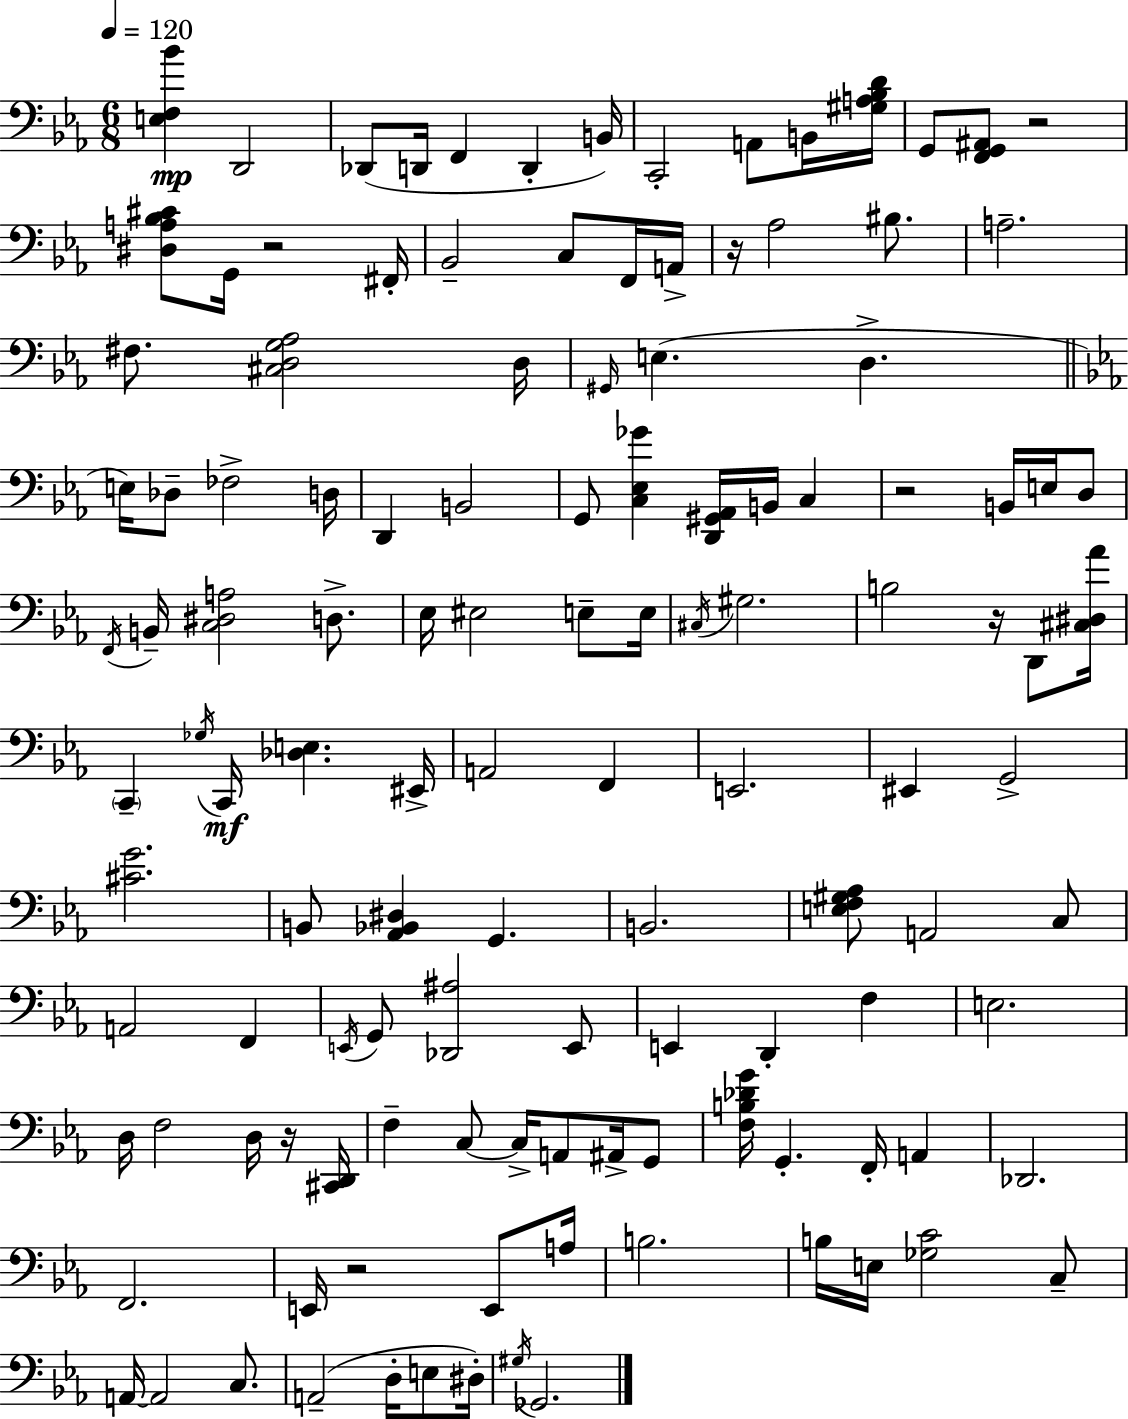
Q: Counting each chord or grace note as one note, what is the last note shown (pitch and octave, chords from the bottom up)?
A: Gb2